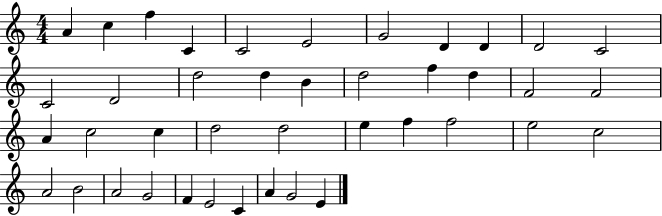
A4/q C5/q F5/q C4/q C4/h E4/h G4/h D4/q D4/q D4/h C4/h C4/h D4/h D5/h D5/q B4/q D5/h F5/q D5/q F4/h F4/h A4/q C5/h C5/q D5/h D5/h E5/q F5/q F5/h E5/h C5/h A4/h B4/h A4/h G4/h F4/q E4/h C4/q A4/q G4/h E4/q